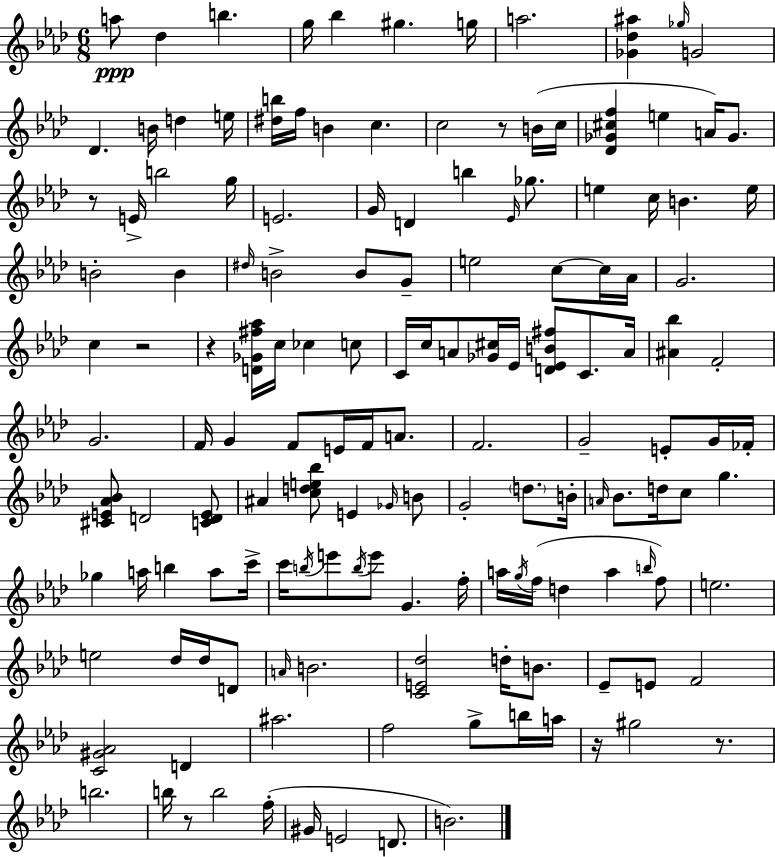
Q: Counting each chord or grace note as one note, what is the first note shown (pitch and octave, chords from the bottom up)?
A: A5